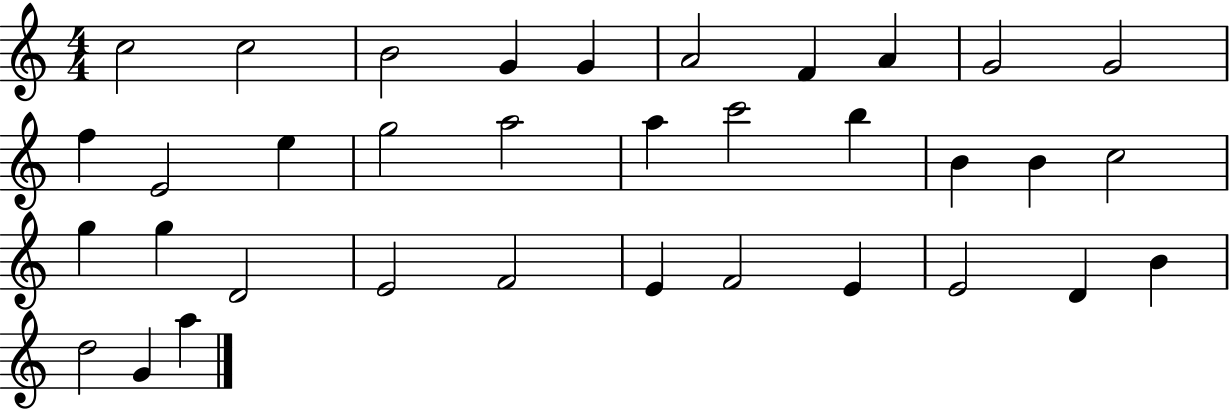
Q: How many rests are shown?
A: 0